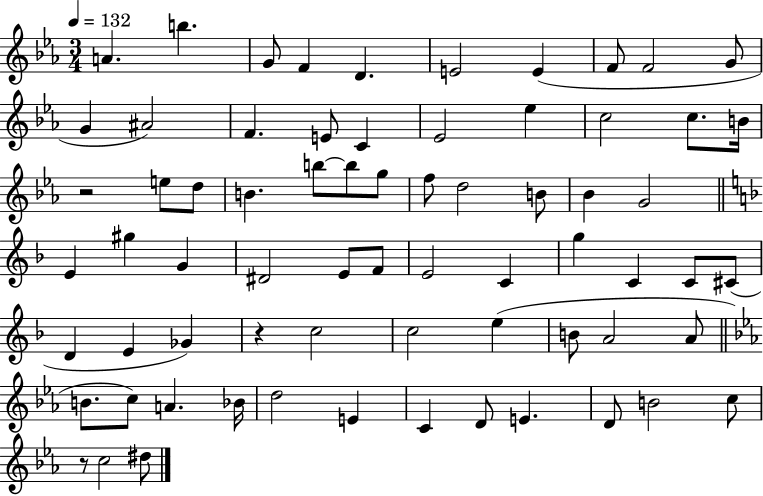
X:1
T:
M:3/4
L:1/8
Q:1/4=132
K:Eb
=A3 =b3 | G F2 D3 | =E4 (=E2 | F F4 G |
G2 ^A4) | F3 =E C2 | E4 e2 | c4 c3/2 =B/2 |
z4 =e d | =B3 =b- =b g | f d4 =B | B2 G4 ||
K:Dm
E2 ^g2 =G2 | ^D4 E F | E4 C2 | g2 C2 C (^C |
D2 E2 _G2) | z2 c4 | c4 (e2 | =B A4 A ||
K:Eb
=B3/2 c) =A3 _B/2 | d4 =E2 | C2 D =E3 | D =B4 c |
z c4 ^d |]